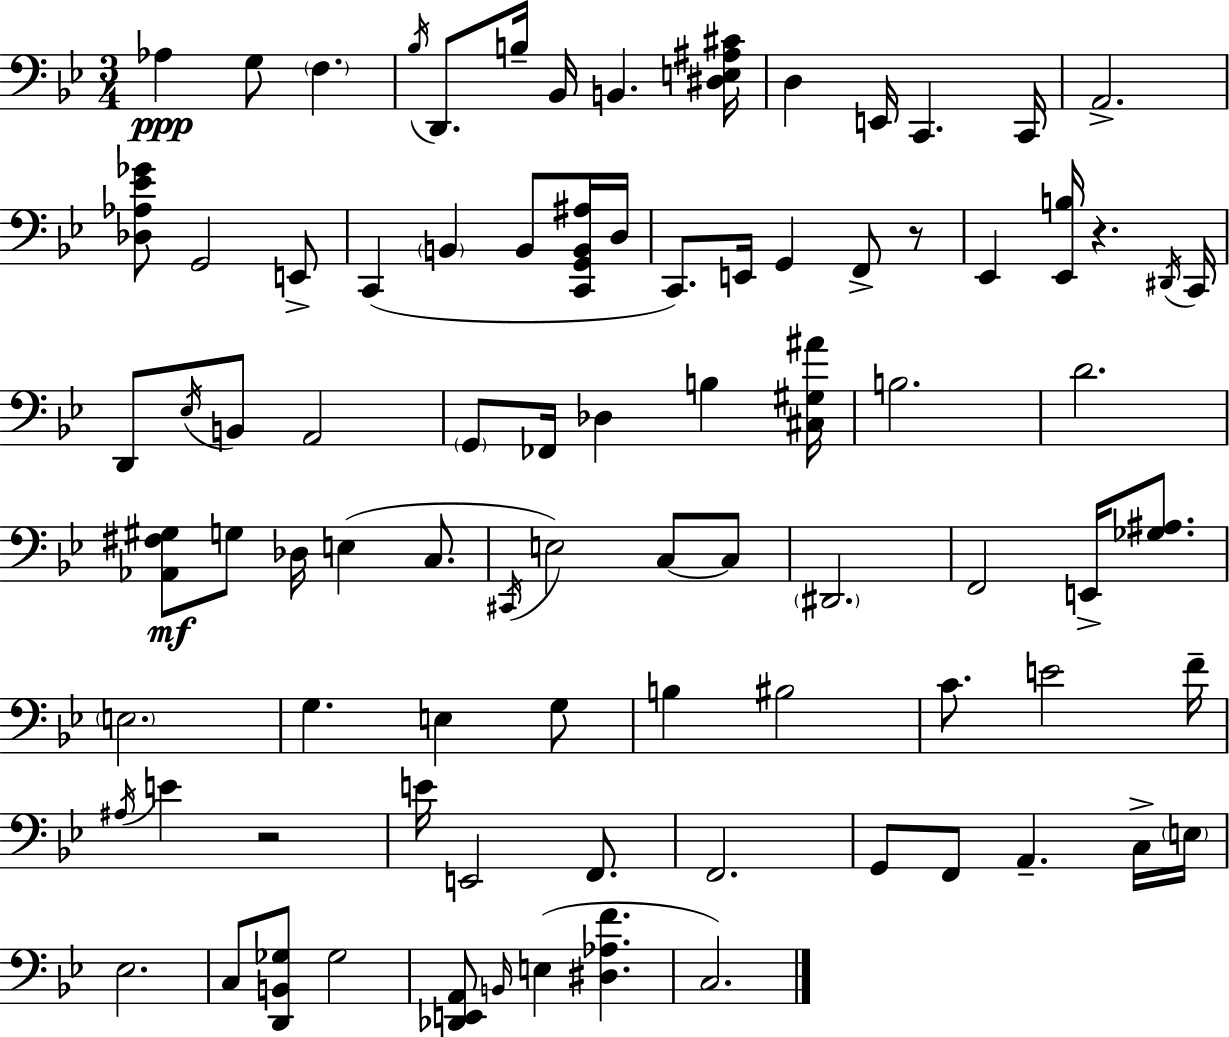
Ab3/q G3/e F3/q. {Bb3/s} D2/e. B3/s Bb2/s B2/q. [D#3,E3,A#3,C#4]/s D3/q E2/s C2/q. C2/s A2/h. [Db3,Ab3,Eb4,Gb4]/e G2/h E2/e C2/q B2/q B2/e [C2,G2,B2,A#3]/s D3/s C2/e. E2/s G2/q F2/e R/e Eb2/q [Eb2,B3]/s R/q. {D#2/s} C2/s D2/e {Eb3/s} B2/e A2/h G2/e Fb2/s Db3/q B3/q [C#3,G#3,A#4]/s B3/h. D4/h. [Ab2,F#3,G#3]/e G3/e Db3/s E3/q C3/e. {C#2/s} E3/h C3/e C3/e D#2/h. F2/h E2/s [Gb3,A#3]/e. E3/h. G3/q. E3/q G3/e B3/q B#3/h C4/e. E4/h F4/s {A#3/s} E4/q R/h E4/s E2/h F2/e. F2/h. G2/e F2/e A2/q. C3/s E3/s Eb3/h. C3/e [D2,B2,Gb3]/e Gb3/h [Db2,E2,A2]/e {B2/s} E3/q [D#3,Ab3,F4]/q. C3/h.